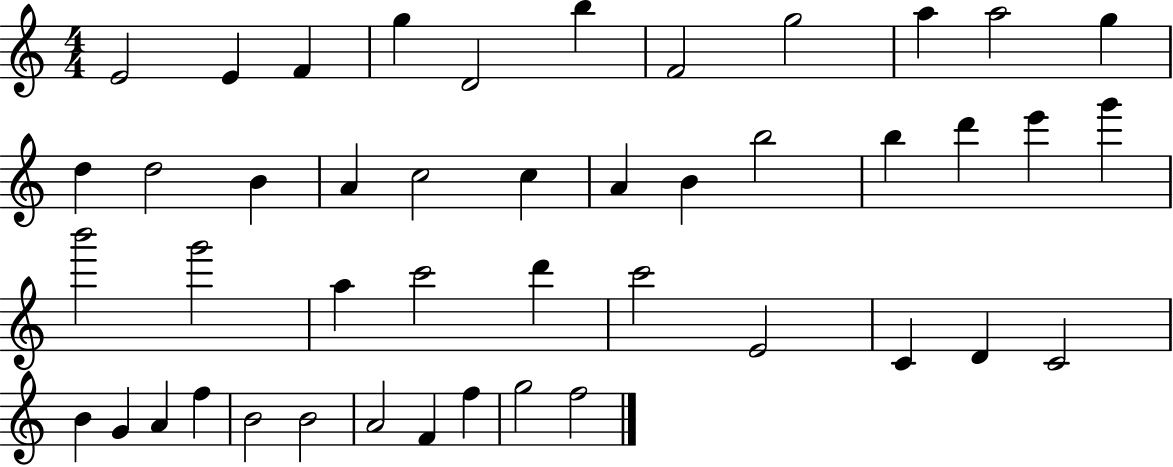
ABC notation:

X:1
T:
M:4/4
L:1/8
K:C
E4 E2 F2 | g2 D4 b2 | F4 g4 | a2 a4 g2 |
d2 d4 B2 | A2 c4 c2 | A2 B2 b4 | b2 d'2 e'2 g'2 |
b'4 g'4 | a2 c'4 d'2 | c'4 E4 | C2 D2 C4 |
B2 G2 A2 f2 | B4 B4 | A4 F2 f2 | g4 f4 |]